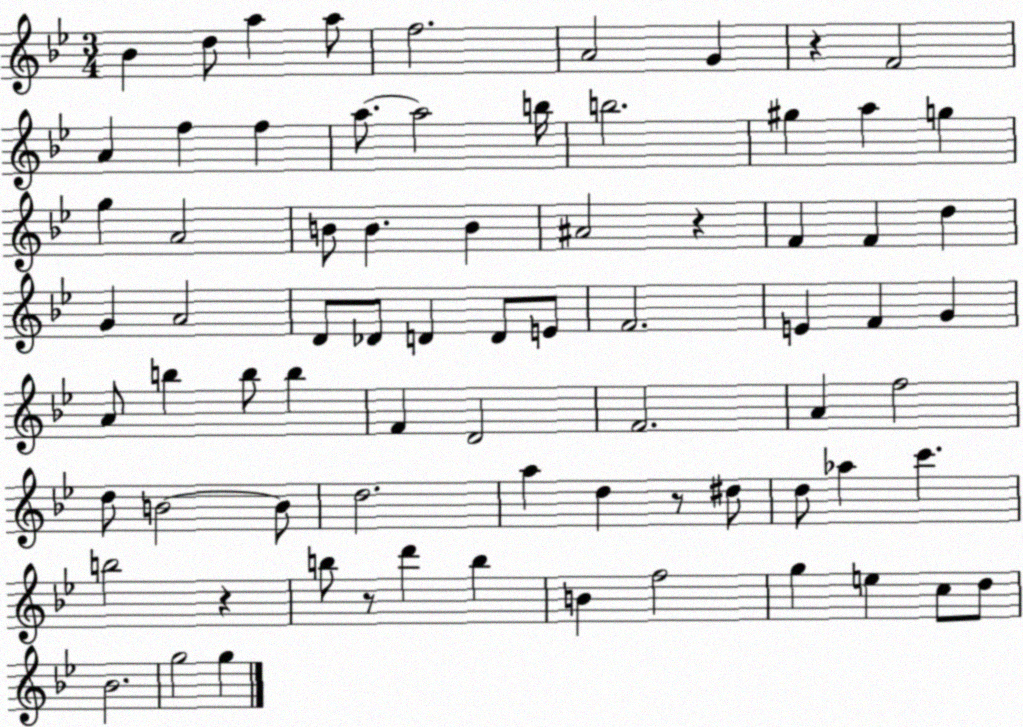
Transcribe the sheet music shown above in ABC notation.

X:1
T:
M:3/4
L:1/8
K:Bb
B2 d a2 a | f6 | A4 G2 | z2 F4 |
A2 f2 f2 | a3/2- a4 =b/2 | =b6 | ^g2 a2 =g2 |
g2 A4 | =B =B3 =B2 | ^A4 z2 | F2 F2 d2 |
G2 A4 | D _D =D2 =D =E | F6 | =E2 F2 G2 |
A =b2 =b =b2 | F2 D4 | F6 | A2 f4 |
d =B4- =B | d6 | a2 d2 z ^d | d _a2 c'3 |
=b4 z2 | =b z d'2 =b2 | =B2 f4 | g2 =e2 c d |
B6 | g4 g2 |]